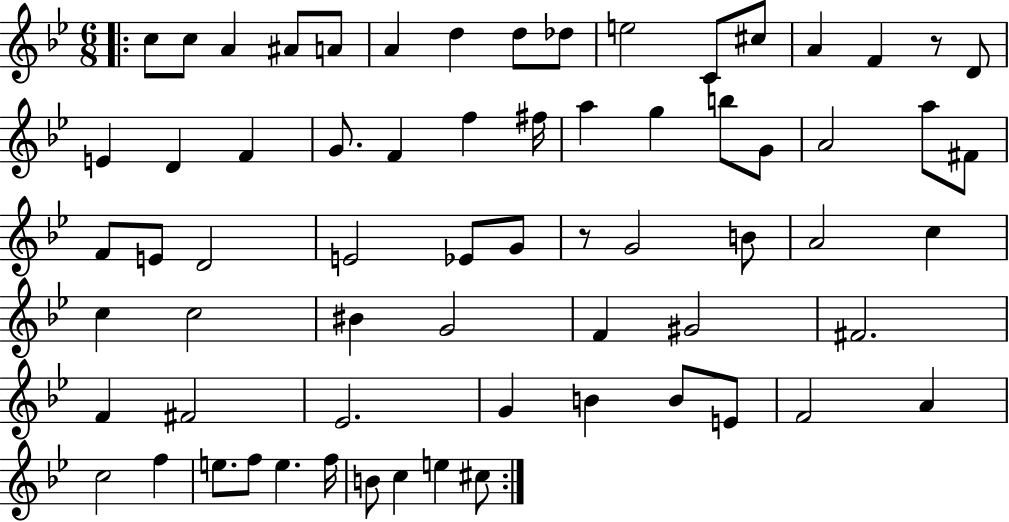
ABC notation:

X:1
T:
M:6/8
L:1/8
K:Bb
|: c c A2 ^A =A | A2 d2 d _d | =e4 C ^c | A2 F2 z D |
=E2 D2 F2 | G3/2 F2 f2 ^f/2 | a2 g2 =b G | A4 a ^F |
F =E D4 | =E4 _E G | z G4 =B | A4 c2 |
c2 c4 | ^B2 G4 | F2 ^G4 | ^F6 |
F2 ^F4 | E6 | G2 =B2 =B =E | F4 A2 |
c4 f2 | =e3/2 f =e3 f/2 | =B c2 =e2 ^c :|